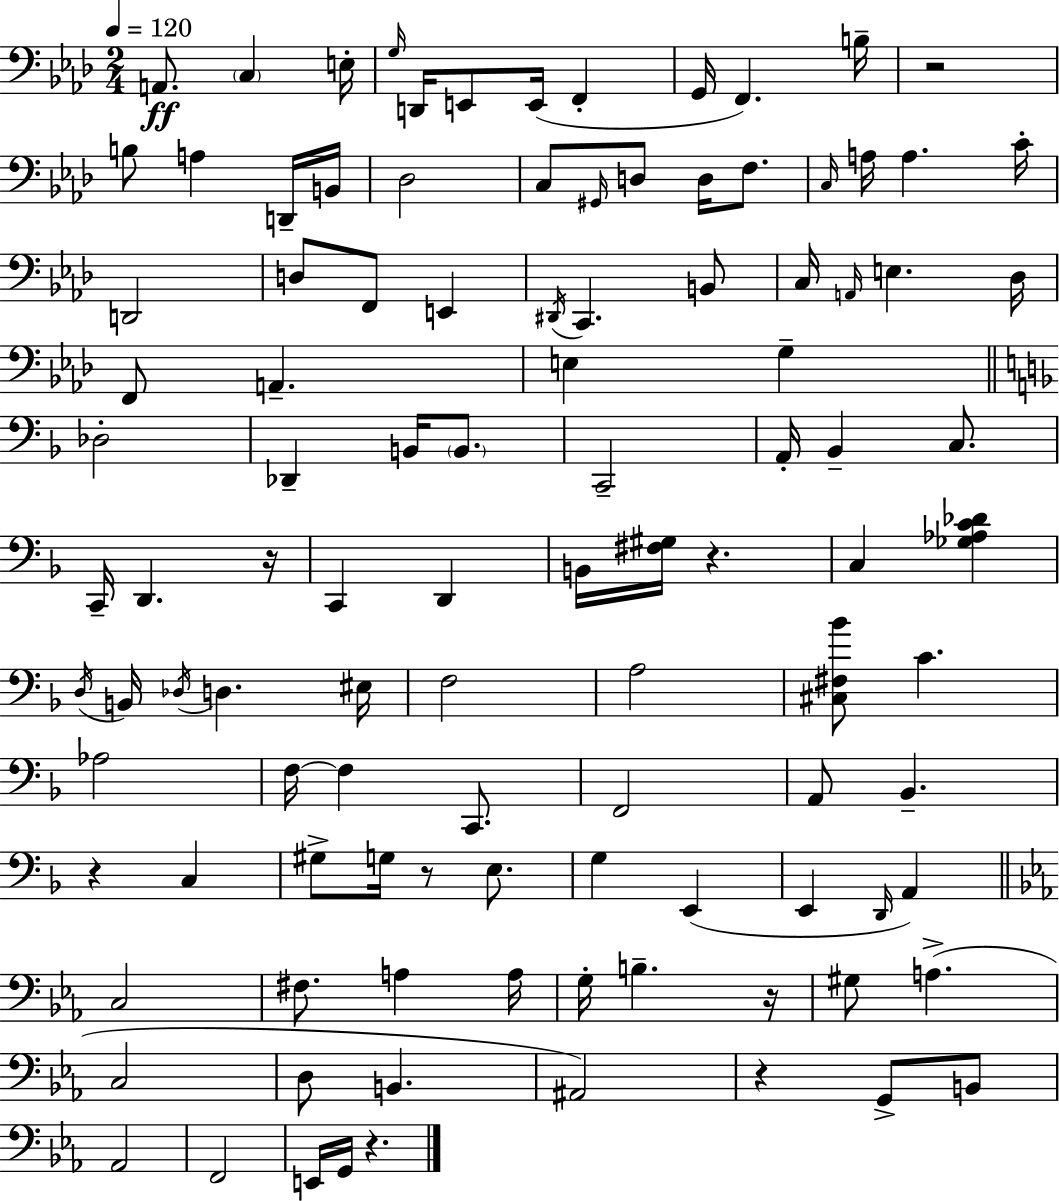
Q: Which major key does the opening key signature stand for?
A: Ab major